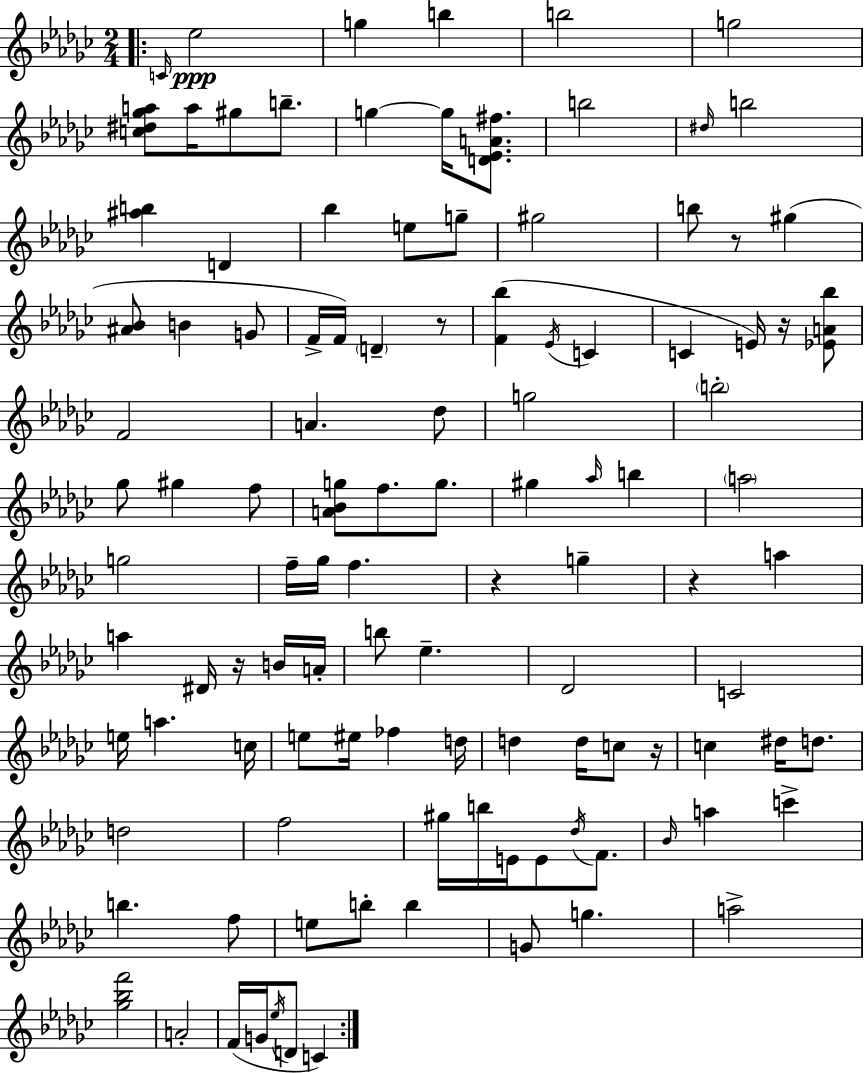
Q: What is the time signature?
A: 2/4